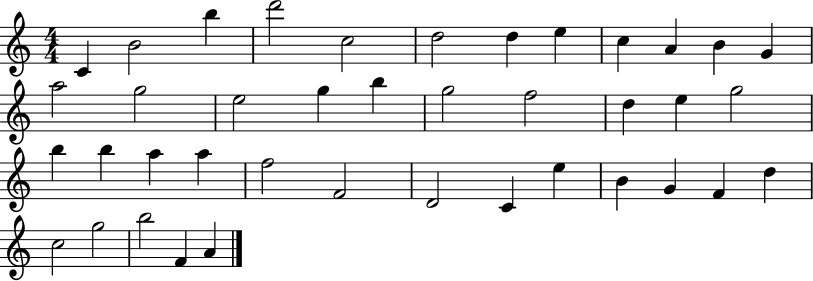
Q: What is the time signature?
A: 4/4